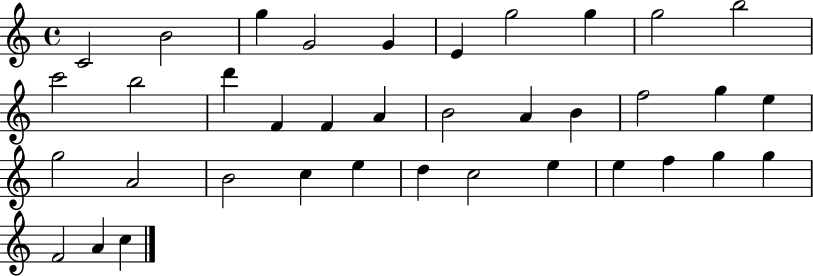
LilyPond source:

{
  \clef treble
  \time 4/4
  \defaultTimeSignature
  \key c \major
  c'2 b'2 | g''4 g'2 g'4 | e'4 g''2 g''4 | g''2 b''2 | \break c'''2 b''2 | d'''4 f'4 f'4 a'4 | b'2 a'4 b'4 | f''2 g''4 e''4 | \break g''2 a'2 | b'2 c''4 e''4 | d''4 c''2 e''4 | e''4 f''4 g''4 g''4 | \break f'2 a'4 c''4 | \bar "|."
}